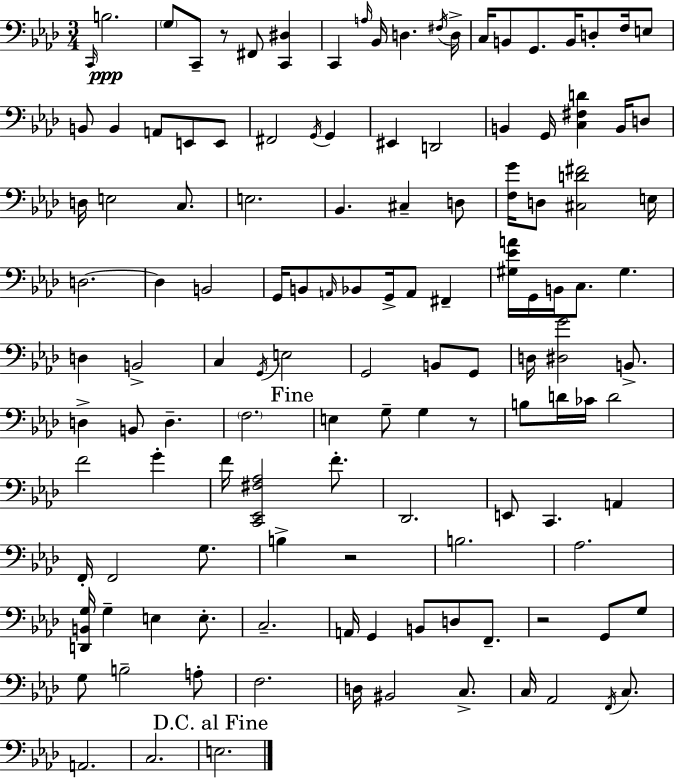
{
  \clef bass
  \numericTimeSignature
  \time 3/4
  \key aes \major
  \grace { c,16 }\ppp b2. | \parenthesize g8 c,8-- r8 fis,8 <c, dis>4 | c,4 \grace { a16 } bes,16 d4. \acciaccatura { fis16 } d16-> | c16 b,8 g,8. b,16 d8-. f16 e8 | \break b,8 b,4 a,8 e,8 e,8 | fis,2 \acciaccatura { g,16 } g,4 | eis,4 d,2 | b,4 g,16 <c fis d'>4 b,16 d8 | \break d16 e2 c8. | e2. | bes,4. cis4-- d8 | <f g'>16 d8 <cis d' fis'>2 e16 | \break d2.~ | d4 b,2 | g,16 b,8 \grace { a,16 } bes,8 g,16-> a,8 fis,4-- | <gis ees' a'>16 g,16 b,16 c8. gis4. | \break d4 b,2-> | c4 \acciaccatura { g,16 } e2 | g,2 b,8 g,8 | d16 <dis g'>2 b,8.-> | \break d4-> b,8 d4.-- | \parenthesize f2. | \once \override Score.RehearsalMark.break-visibility = #begin-of-line-invisible \once \override Score.RehearsalMark.self-alignment-X = #RIGHT \mark "Fine" e4 g8-- g4 r8 | b8 d'16 ces'16 d'2 | \break f'2 g'4-. | f'16 <c, ees, fis aes>2 f'8.-. | des,2. | e,8 c,4. a,4 | \break f,16-. f,2 g8. | b4-> r2 | b2. | aes2. | \break <d, b, g>16 g4-- e4 e8.-. | c2.-- | a,16 g,4 b,8 d8 f,8.-- | r2 g,8 g8 | \break g8 b2-- a8-. | f2. | d16 bis,2 c8.-> | c16 aes,2 \acciaccatura { f,16 } c8. | \break a,2. | c2. | e2. | \once \override Score.RehearsalMark.break-visibility = #begin-of-line-invisible \once \override Score.RehearsalMark.self-alignment-X = #RIGHT \mark "D.C. al Fine" \bar "|."
}